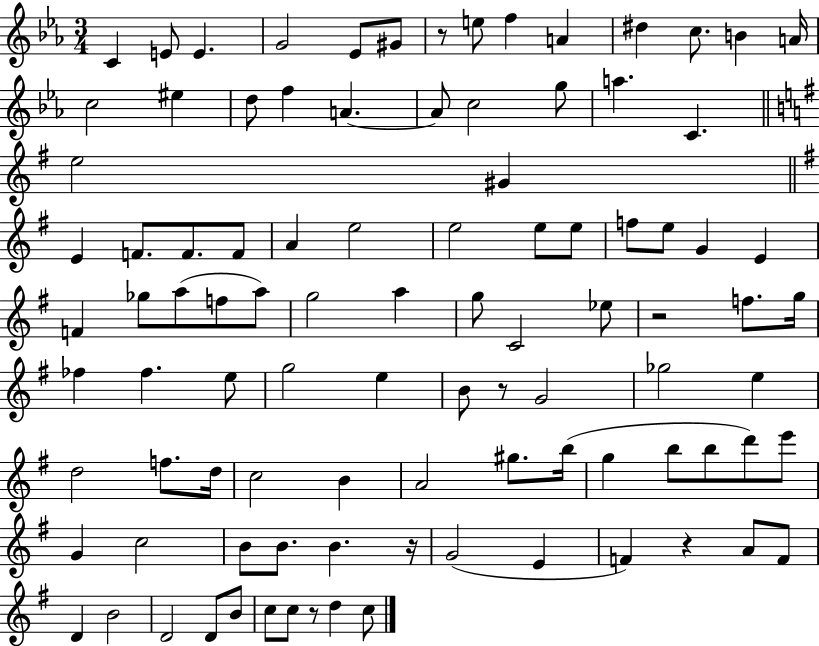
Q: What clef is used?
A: treble